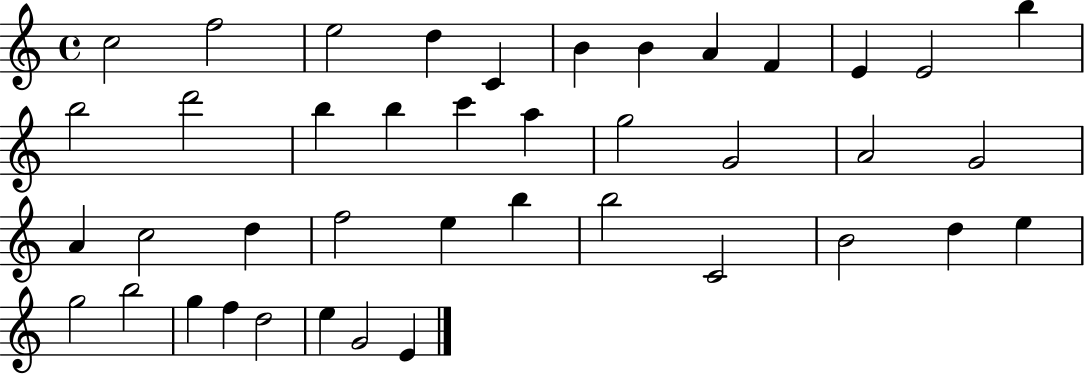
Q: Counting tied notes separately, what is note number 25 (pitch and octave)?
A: D5